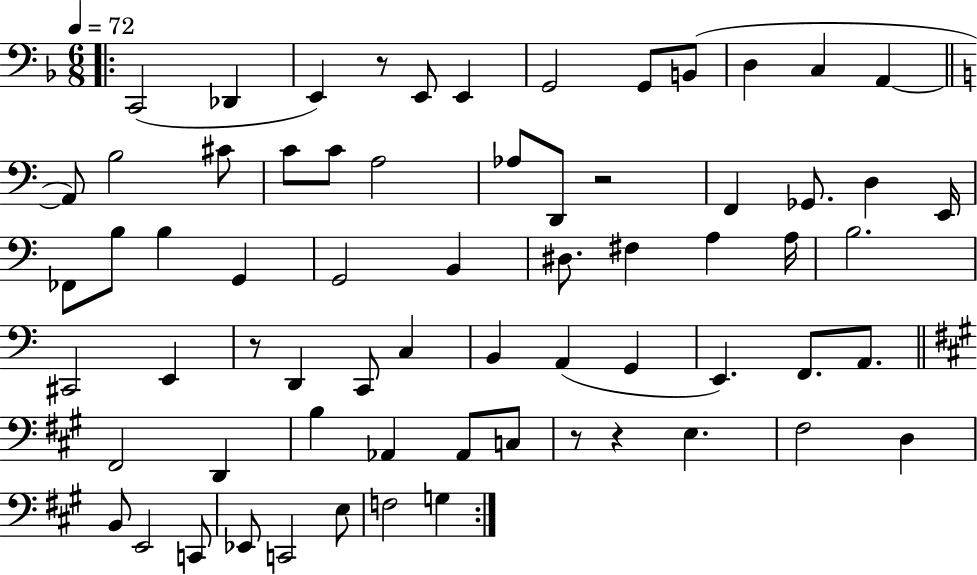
C2/h Db2/q E2/q R/e E2/e E2/q G2/h G2/e B2/e D3/q C3/q A2/q A2/e B3/h C#4/e C4/e C4/e A3/h Ab3/e D2/e R/h F2/q Gb2/e. D3/q E2/s Fb2/e B3/e B3/q G2/q G2/h B2/q D#3/e. F#3/q A3/q A3/s B3/h. C#2/h E2/q R/e D2/q C2/e C3/q B2/q A2/q G2/q E2/q. F2/e. A2/e. F#2/h D2/q B3/q Ab2/q Ab2/e C3/e R/e R/q E3/q. F#3/h D3/q B2/e E2/h C2/e Eb2/e C2/h E3/e F3/h G3/q